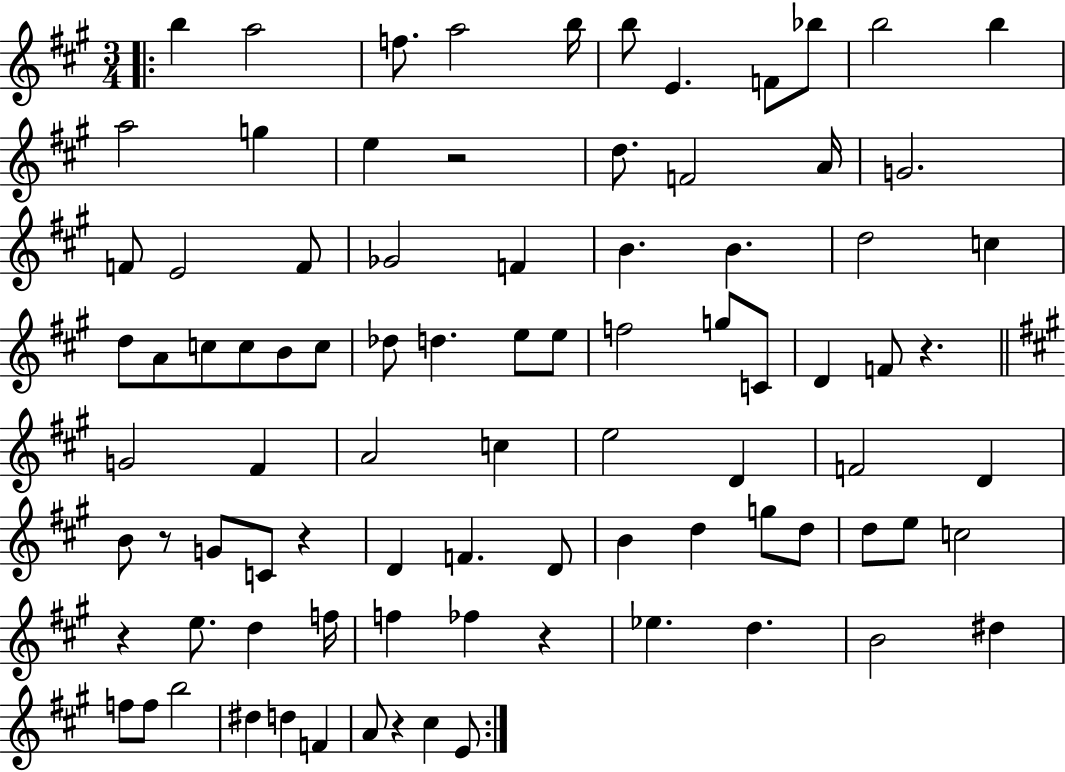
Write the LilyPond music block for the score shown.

{
  \clef treble
  \numericTimeSignature
  \time 3/4
  \key a \major
  \repeat volta 2 { \bar ".|:" b''4 a''2 | f''8. a''2 b''16 | b''8 e'4. f'8 bes''8 | b''2 b''4 | \break a''2 g''4 | e''4 r2 | d''8. f'2 a'16 | g'2. | \break f'8 e'2 f'8 | ges'2 f'4 | b'4. b'4. | d''2 c''4 | \break d''8 a'8 c''8 c''8 b'8 c''8 | des''8 d''4. e''8 e''8 | f''2 g''8 c'8 | d'4 f'8 r4. | \break \bar "||" \break \key a \major g'2 fis'4 | a'2 c''4 | e''2 d'4 | f'2 d'4 | \break b'8 r8 g'8 c'8 r4 | d'4 f'4. d'8 | b'4 d''4 g''8 d''8 | d''8 e''8 c''2 | \break r4 e''8. d''4 f''16 | f''4 fes''4 r4 | ees''4. d''4. | b'2 dis''4 | \break f''8 f''8 b''2 | dis''4 d''4 f'4 | a'8 r4 cis''4 e'8 | }
}